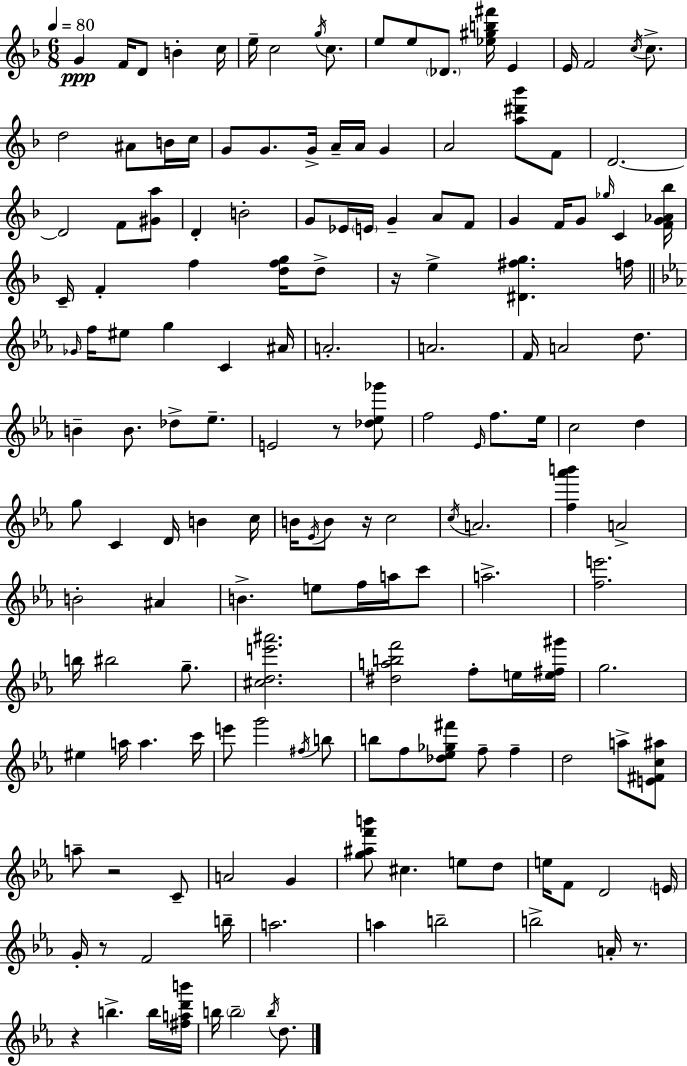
{
  \clef treble
  \numericTimeSignature
  \time 6/8
  \key d \minor
  \tempo 4 = 80
  g'4\ppp f'16 d'8 b'4-. c''16 | e''16-- c''2 \acciaccatura { g''16 } c''8. | e''8 e''8 \parenthesize des'8. <ees'' gis'' b'' fis'''>16 e'4 | e'16 f'2 \acciaccatura { c''16 } c''8.-> | \break d''2 ais'8 b'16 c''16 | g'8 g'8. g'16-> a'16-- a'16 g'4 | a'2 <a'' dis''' bes'''>8 f'8 | d'2.~ | \break d'2 f'8 <gis' a''>8 | d'4-. b'2-. | g'8 ees'16 \parenthesize e'16 g'4-- a'8 f'8 | g'4 f'16 g'8 \grace { ges''16 } c'4 <f' g' aes' bes''>16 | \break c'16-- f'4-. f''4 <d'' f'' g''>16 d''8-> | r16 e''4-> <dis' fis'' g''>4. f''16 | \bar "||" \break \key c \minor \grace { ges'16 } f''16 eis''8 g''4 c'4 ais'16 | a'2.-. | a'2. | f'16 a'2 d''8. | \break b'4-- b'8. des''8-> ees''8.-- | e'2 r8 <des'' ees'' ges'''>8 | f''2 \grace { ees'16 } f''8. ees''16 | c''2 d''4 | \break g''8 c'4 d'16 b'4 c''16 | b'16 \acciaccatura { ees'16 } b'8 r16 c''2 | \acciaccatura { c''16 } a'2. | <f'' aes''' b'''>4 a'2-> | \break b'2-. ais'4 | b'4.-> e''8 f''16 a''16 c'''8 | a''2.-> | <f'' e'''>2. | \break b''16 bis''2 g''8.-- | <cis'' d'' e''' ais'''>2. | <dis'' a'' b'' f'''>2 f''8-. e''16 <e'' fis'' gis'''>16 | g''2. | \break eis''4 a''16 a''4. c'''16 | e'''8 g'''2 \acciaccatura { fis''16 } b''8 | b''8 f''8 <des'' ees'' ges'' fis'''>8 f''8-- f''4-- | d''2 a''8-> <e' fis' c'' ais''>8 | \break a''8-- r2 c'8-- | a'2 g'4 | <g'' ais'' f''' b'''>8 cis''4. e''8 d''8 | e''16 f'8 d'2 \parenthesize e'16 | \break g'16-. r8 f'2 b''16-- | a''2. | a''4 b''2-- | b''2-> a'16-. r8. | \break r4 b''4.-> b''16 <fis'' a'' d''' b'''>16 | b''16 \parenthesize b''2-- \acciaccatura { b''16 } d''8. | \bar "|."
}